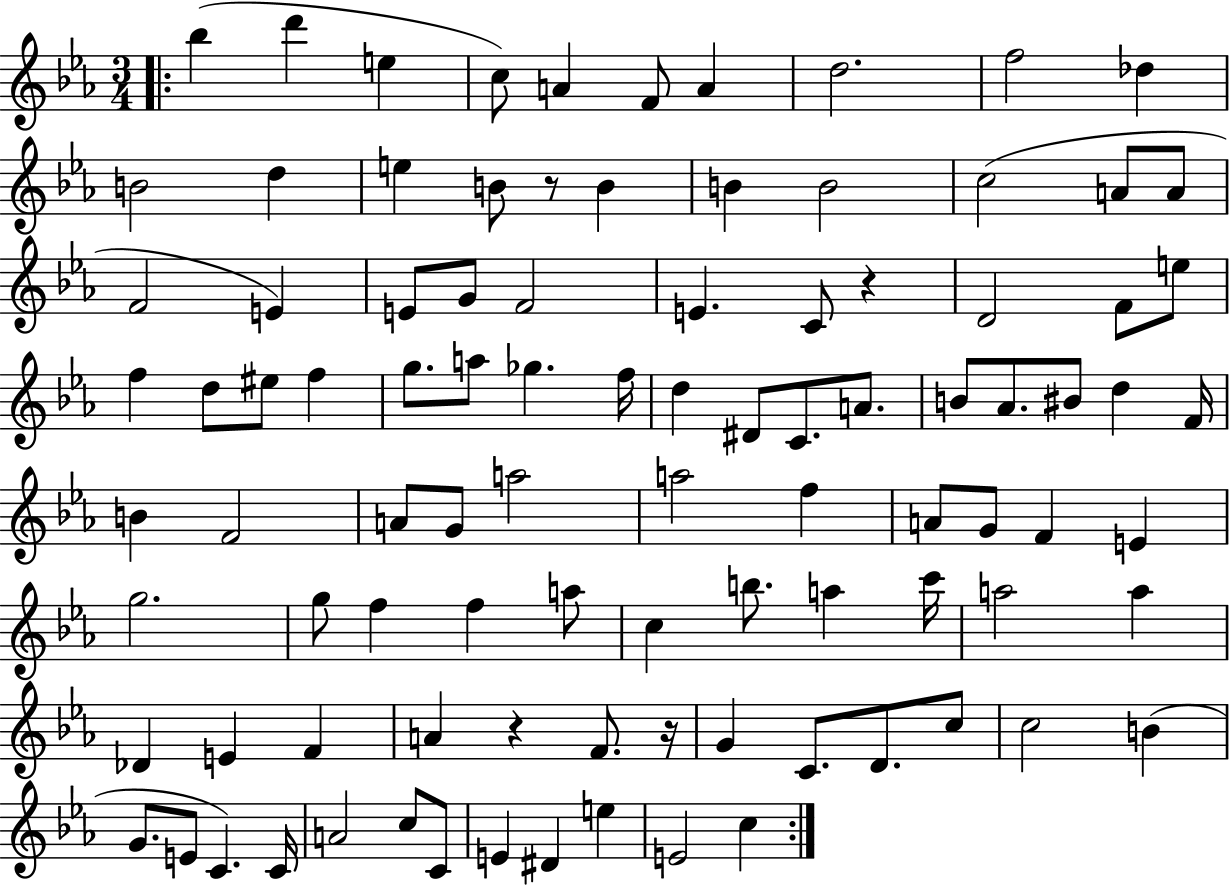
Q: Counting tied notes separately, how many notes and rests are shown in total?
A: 96